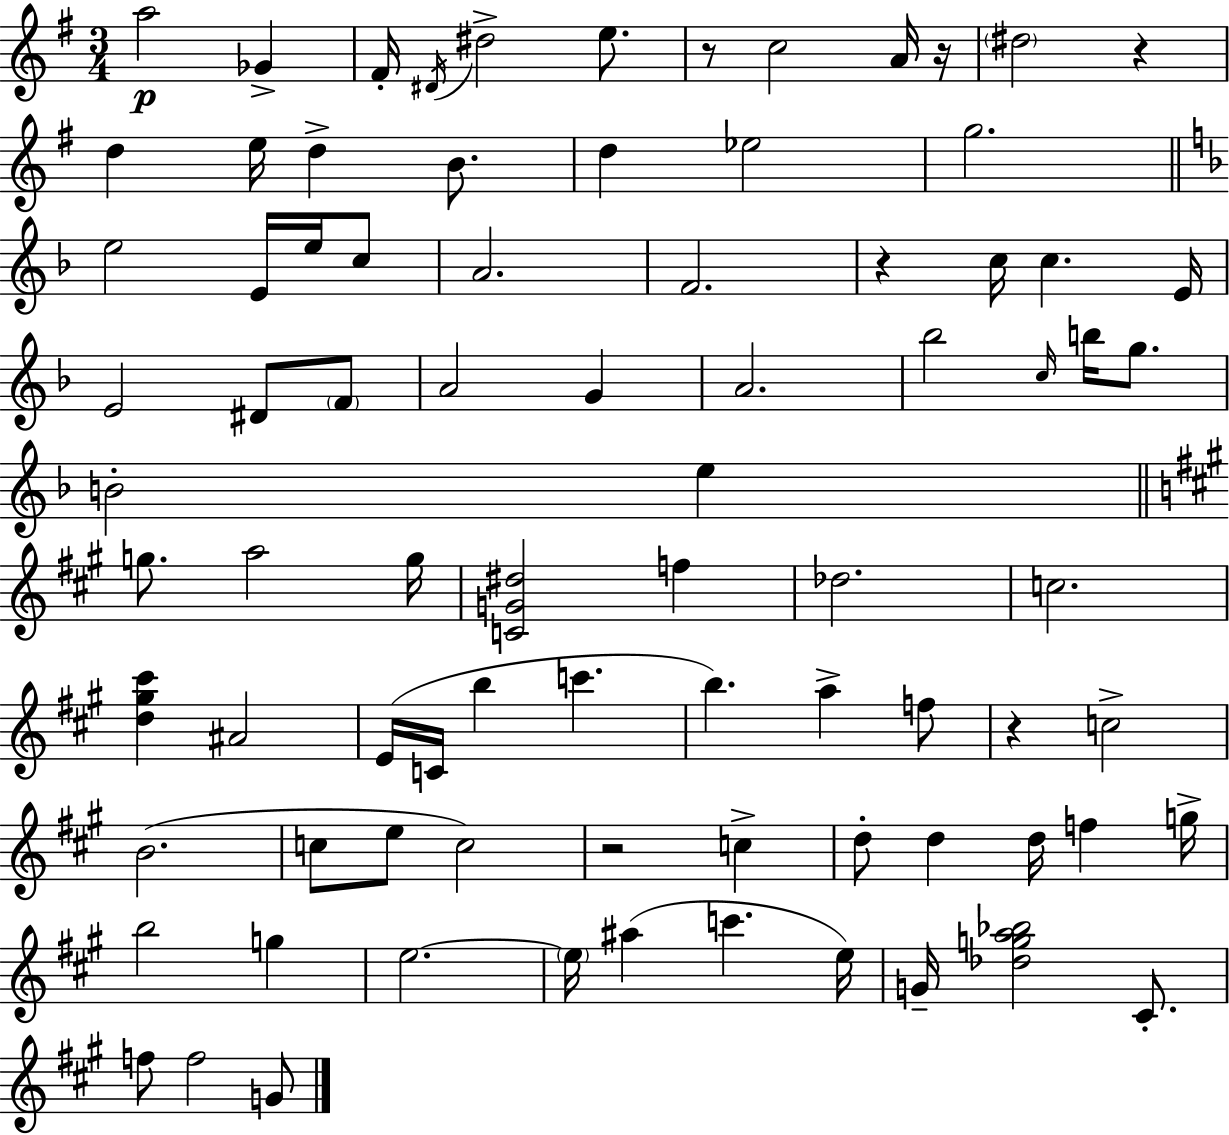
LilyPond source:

{
  \clef treble
  \numericTimeSignature
  \time 3/4
  \key e \minor
  a''2\p ges'4-> | fis'16-. \acciaccatura { dis'16 } dis''2-> e''8. | r8 c''2 a'16 r16 | \parenthesize dis''2 r4 | \break d''4 e''16 d''4-> b'8. | d''4 ees''2 | g''2. | \bar "||" \break \key f \major e''2 e'16 e''16 c''8 | a'2. | f'2. | r4 c''16 c''4. e'16 | \break e'2 dis'8 \parenthesize f'8 | a'2 g'4 | a'2. | bes''2 \grace { c''16 } b''16 g''8. | \break b'2-. e''4 | \bar "||" \break \key a \major g''8. a''2 g''16 | <c' g' dis''>2 f''4 | des''2. | c''2. | \break <d'' gis'' cis'''>4 ais'2 | e'16( c'16 b''4 c'''4. | b''4.) a''4-> f''8 | r4 c''2-> | \break b'2.( | c''8 e''8 c''2) | r2 c''4-> | d''8-. d''4 d''16 f''4 g''16-> | \break b''2 g''4 | e''2.~ | \parenthesize e''16 ais''4( c'''4. e''16) | g'16-- <des'' g'' a'' bes''>2 cis'8.-. | \break f''8 f''2 g'8 | \bar "|."
}